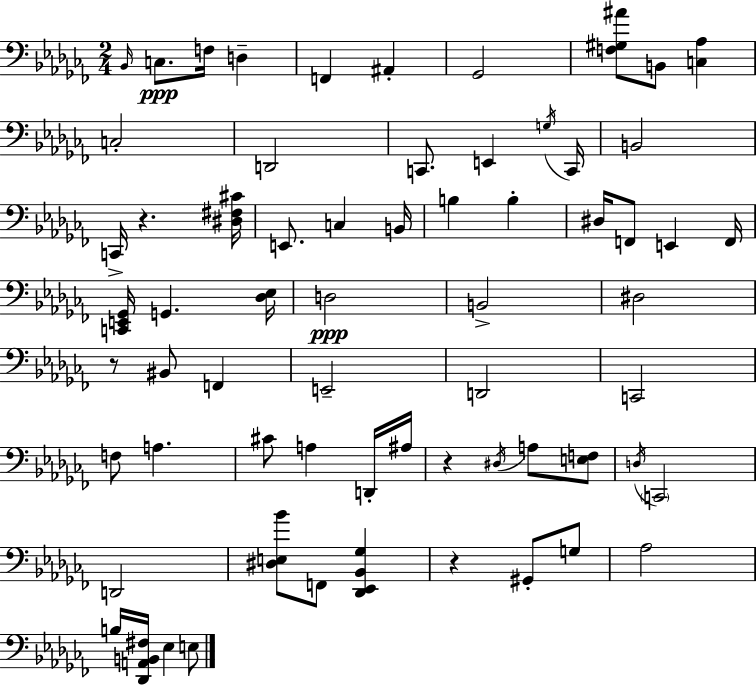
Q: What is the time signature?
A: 2/4